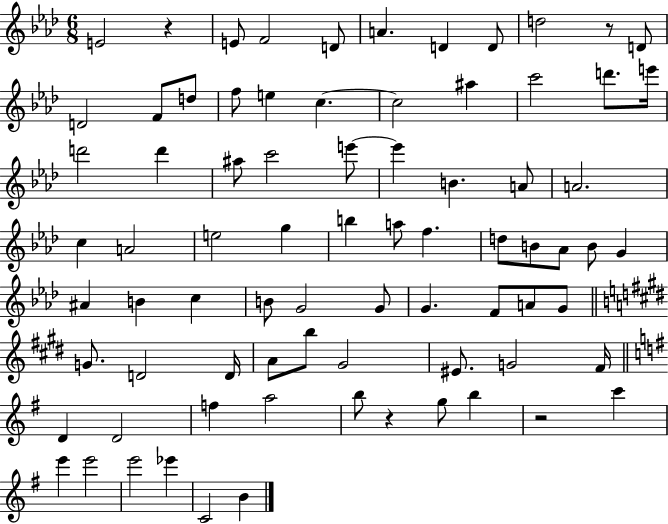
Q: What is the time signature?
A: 6/8